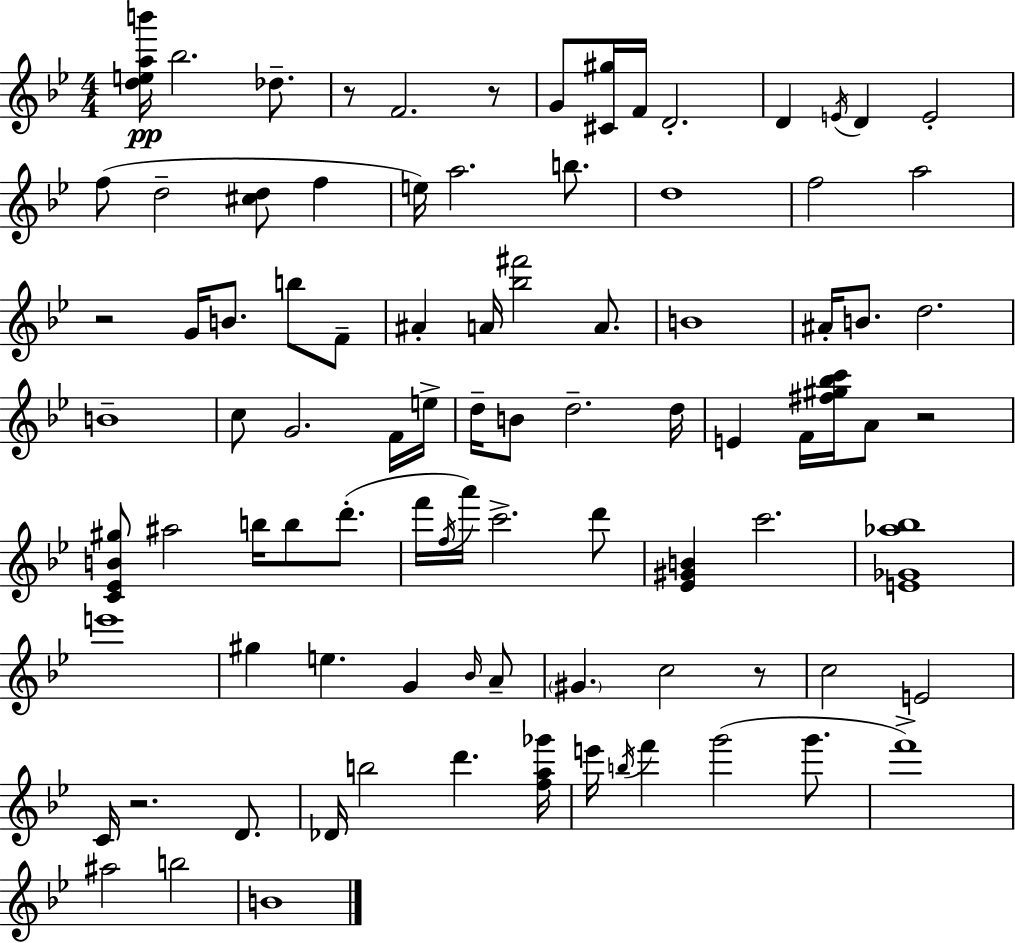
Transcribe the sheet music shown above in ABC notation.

X:1
T:
M:4/4
L:1/8
K:Gm
!pp![d=ea=b']/2 _b6 !tenuto!_d3/2 | z F6 z | G [^C^g]/2 F/2 .D6 | D2 {/=E/2} D2 .=E4 |
(f !tenuto!d4 [^cd] f2 | =e/2) a6 =b3/2 | d8 | f4 a4 |
z4 G/2 =B3/2 =b !tenuto!F | .^A2 =A/2 [b^f']4 =A3/2 | =B8 | .^A/2 =B3/2 d6 |
!tenuto!=B8 | c G6 F/2 !accent!=e/2 | !tenuto!d/2 =B !tenuto!d6 d/2 | =E2 F/2 [^f^gbc']/2 A z4 |
[CE=B^g] ^a4 =b/2 =b (.d'3/2 | f'/2 {/f/2} a'/2) !accent!c'6 d' | [E^G=B]2 c'6 | [=E_G_ab]8 |
=e'8 | ^g2 =e3 =G2 {B/2} !tenuto!A | ^G3 c4 z | c4 =E4 |
C/2 z6 D3/2 | _D/2 =b4 =d'3 [fa_g']/2 | =e'/2 {/=b/2} f'2 (g'4 g'3/2 | !accent!f'8) |
^a4 =b4 | =B8 |]